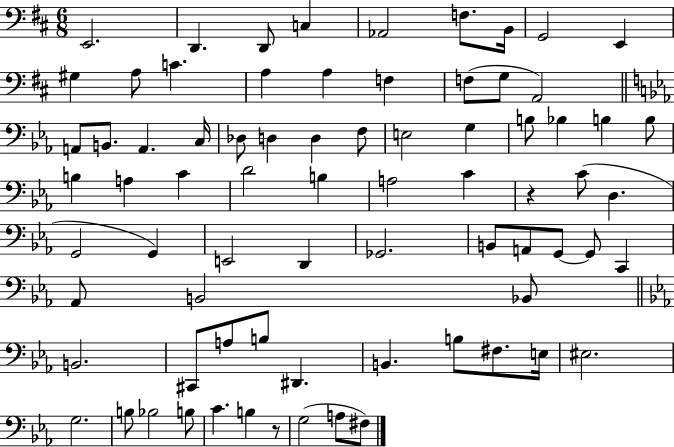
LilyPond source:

{
  \clef bass
  \numericTimeSignature
  \time 6/8
  \key d \major
  e,2. | d,4. d,8 c4 | aes,2 f8. b,16 | g,2 e,4 | \break gis4 a8 c'4. | a4 a4 f4 | f8( g8 a,2) | \bar "||" \break \key c \minor a,8 b,8. a,4. c16 | des8 d4 d4 f8 | e2 g4 | b8 bes4 b4 b8 | \break b4 a4 c'4 | d'2 b4 | a2 c'4 | r4 c'8( d4. | \break g,2 g,4) | e,2 d,4 | ges,2. | b,8 a,8 g,8~ g,8 c,4 | \break aes,8 b,2 bes,8 | \bar "||" \break \key c \minor b,2. | cis,8 a8 b8 dis,4. | b,4. b8 fis8. e16 | eis2. | \break g2. | b8 bes2 b8 | c'4. b4 r8 | g2( a8 fis8) | \break \bar "|."
}